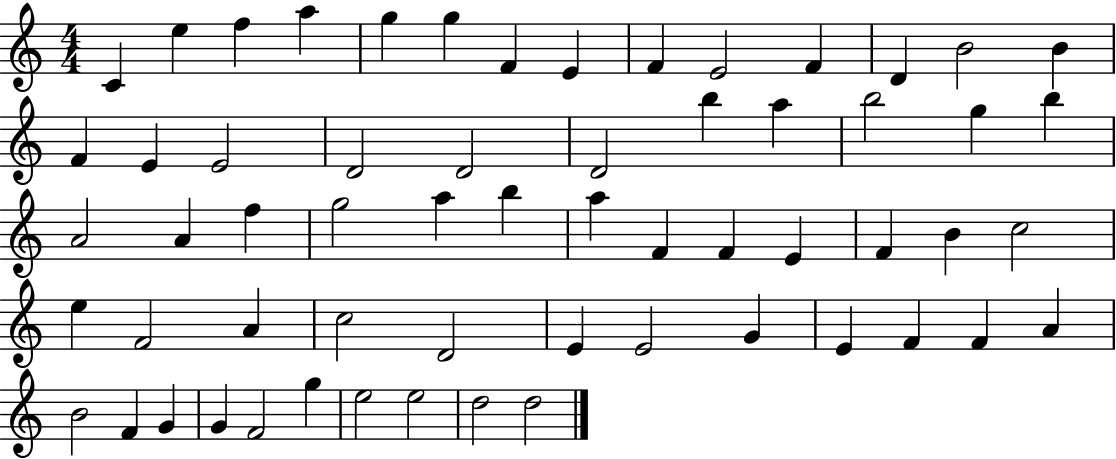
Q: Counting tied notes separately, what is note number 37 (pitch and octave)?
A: B4